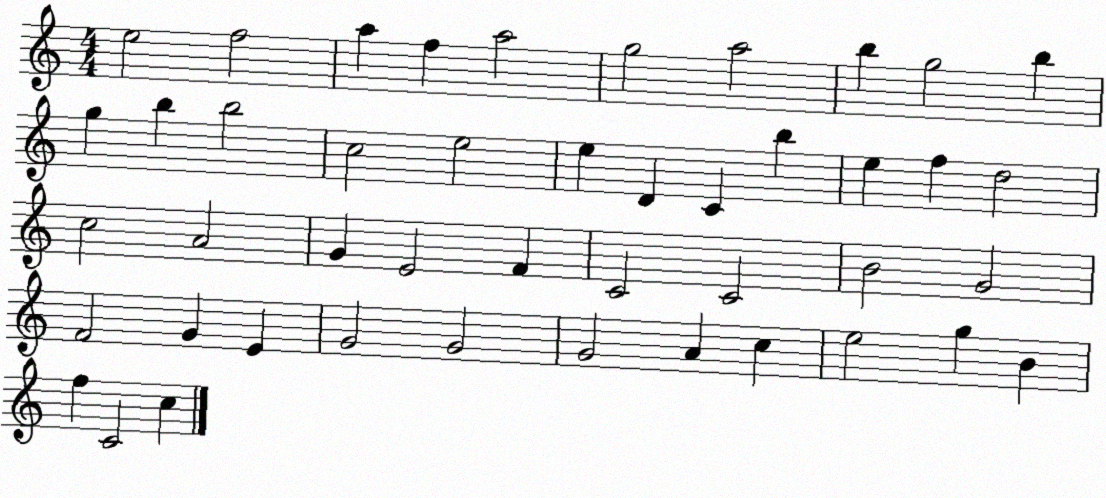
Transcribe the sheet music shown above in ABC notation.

X:1
T:
M:4/4
L:1/8
K:C
e4 f4 | a2 f2 a4 | g4 a4 | b2 g4 b2 |
g2 b2 b4 | c4 e4 | e2 D2 C2 b2 | e2 f2 d4 |
c4 A4 | G2 E4 F2 | C4 C4 | B4 G4 |
F4 G2 E2 | G4 G4 | G4 A2 c2 | e4 g2 B2 |
f2 C4 c2 |]